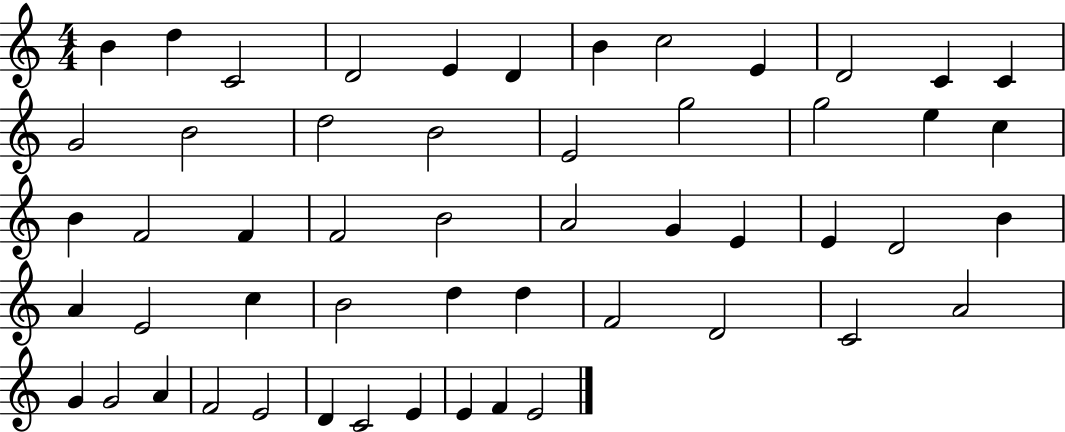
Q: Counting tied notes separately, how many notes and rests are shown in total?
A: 53